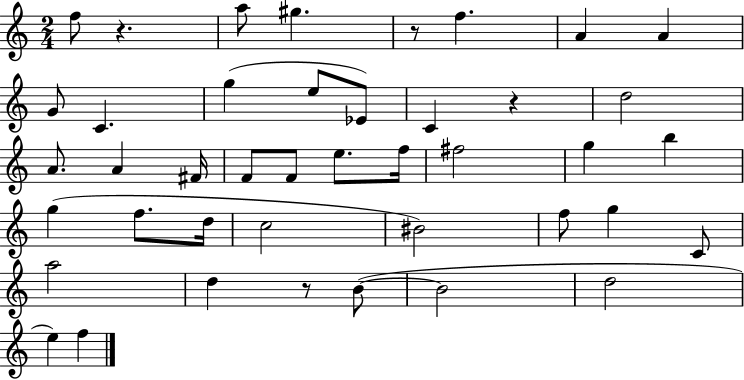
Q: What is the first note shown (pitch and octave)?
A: F5